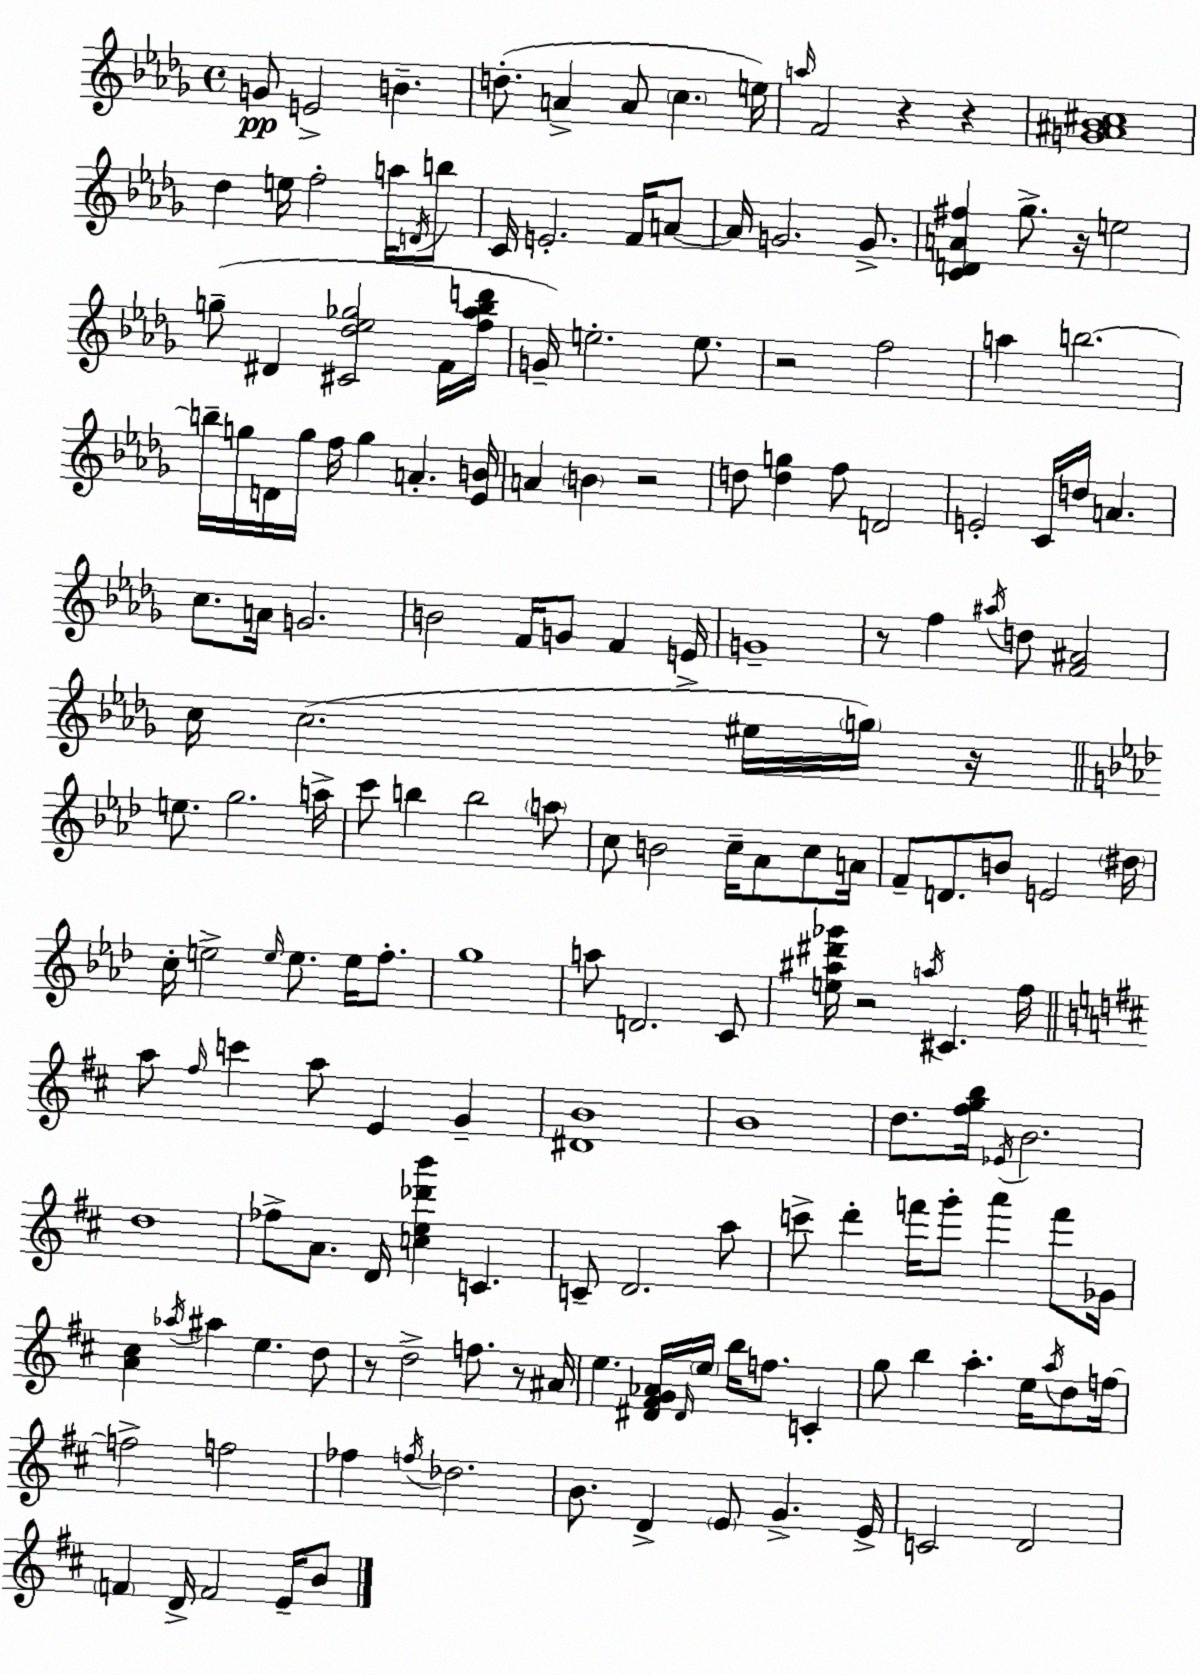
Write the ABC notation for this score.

X:1
T:
M:C
L:1/8
K:Bbm
!pp!=G !accent!=E4 !tenuto!=B3 | (.=d3/2 !accent!=A2 =A c3 =e/2) | {=a/2} F4 z2 z2 | [=G^AB^c]8 |
d2 =e/2 .f4 =a/2 {/=D/2} =b | C/2 .=E6 F/2 =A- | =A/2 =G6 !accent!=G3/2 | [C=D=A^f]2 !accent!g3/2 z/2 =e4 |
(!tenuto!=g ^D2 [^C_de_g]4 F/2 [fab=d']/2 | !tenuto!=G/2) .=e6 =e3/2 | z4 f4 | =a2 =b6- |
!tenuto!=b/2 =g/2 =D/2 =g/2 f/2 =g2 .=A3 [E=B]/2 | =A2 =B2 z4 | =d [=d=g]2 f =D4 | .=E4 C/2 =d/2 =A3 |
c3/2 =A/2 =G6 | =B4 F/2 =G F2 !accent!=E/2 | !tenuto!=G8 | z f2 {/^a/2} =d [F^A]4 |
c/2 (c6 ^e/2 =g/2) z/2 ||
K:Fm
=e3/2 g6 !accent!=a/2 | c' =b2 =b4 =a | c =B4 !tenuto!c/2 A c =A/2 | !tenuto!F =D3/2 =B =E4 ^d/2 |
.c/2 !accent!=e4 {=e/2} =e3/2 =e/2 .f3/2 | g8 | =a =D6 C | [=e^a^d'_g']/2 z4 {/=a/2} ^C3 f/2 ||
K:D
a {f/2} =c'2 a E2 !tenuto!G2 | [^DB]8 | B8 | d3/2 [fgb]/2 {/_E/2} B6 |
d8 | !accent!_f A3/2 D/2 [=ce_d'b']2 =C3 | !tenuto!=C D6 a | !accent!=c' .d'2 =f'/2 .g' a'2 =f' _G/2 |
[Ac]2 {/_a/2} ^a2 e3 d | z !accent!d4 =f3/2 z ^A/2 | e3 [^DFG_A]/2 {^D/2} e/2 b/2 =f3/2 .=C2 | g b2 .a3 e/2 {/a/2} d =f/2- |
!accent!=f4 =f4 | _f2 {/=f/2} _d6 | B3/2 !accent!D2 E !accent!G3 !accent!E/2 | =C4 D4 |
=F2 !accent!D/2 =F4 !tenuto!E/2 B |]